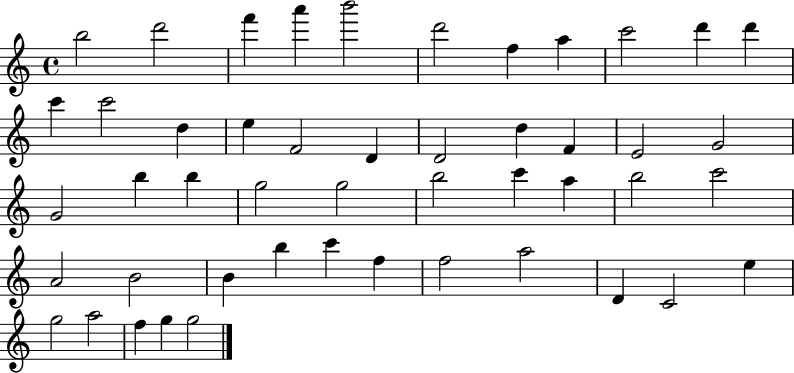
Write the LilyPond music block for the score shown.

{
  \clef treble
  \time 4/4
  \defaultTimeSignature
  \key c \major
  b''2 d'''2 | f'''4 a'''4 b'''2 | d'''2 f''4 a''4 | c'''2 d'''4 d'''4 | \break c'''4 c'''2 d''4 | e''4 f'2 d'4 | d'2 d''4 f'4 | e'2 g'2 | \break g'2 b''4 b''4 | g''2 g''2 | b''2 c'''4 a''4 | b''2 c'''2 | \break a'2 b'2 | b'4 b''4 c'''4 f''4 | f''2 a''2 | d'4 c'2 e''4 | \break g''2 a''2 | f''4 g''4 g''2 | \bar "|."
}